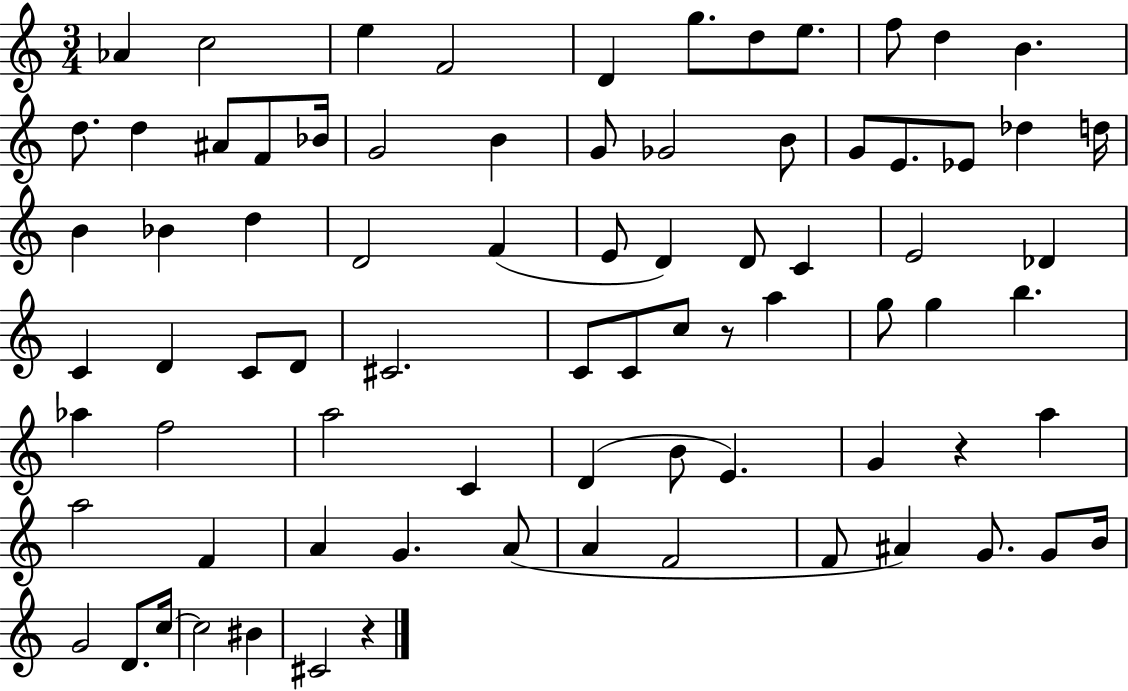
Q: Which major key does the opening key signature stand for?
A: C major